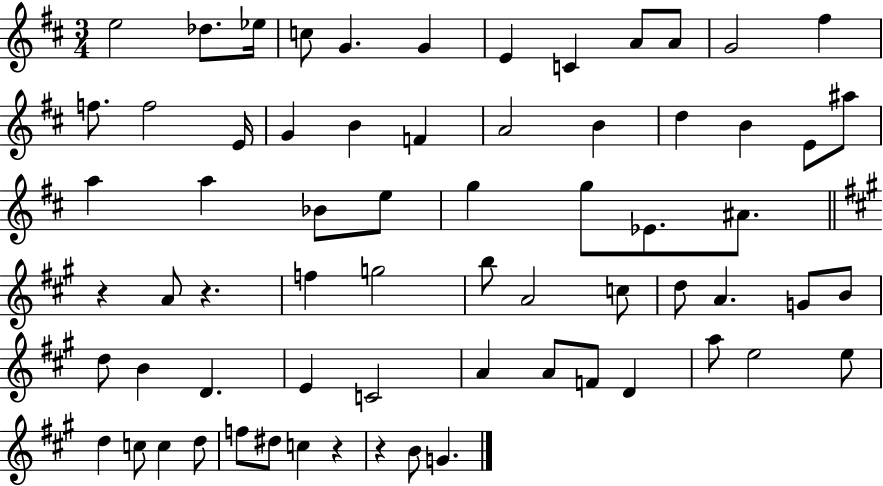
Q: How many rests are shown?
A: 4